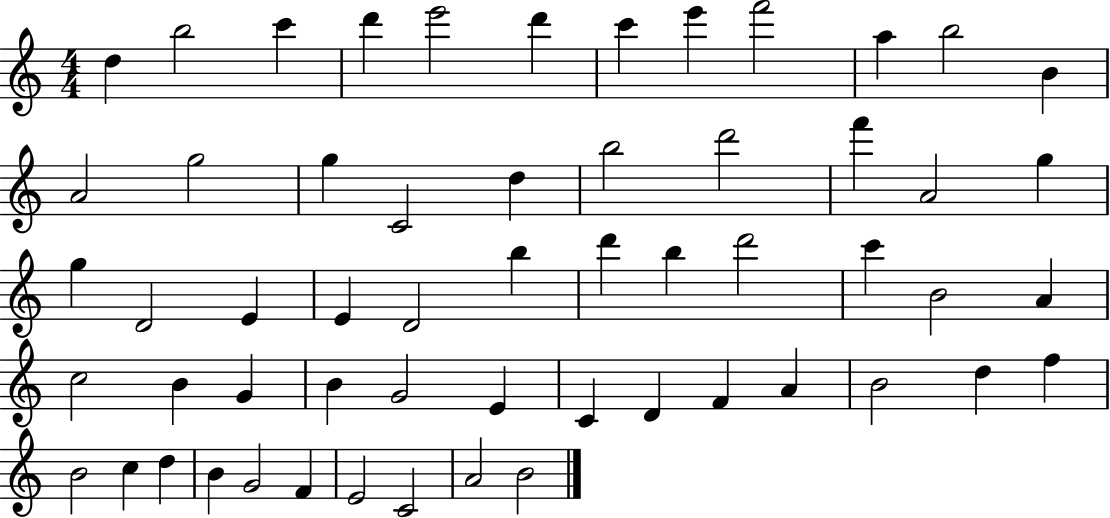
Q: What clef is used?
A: treble